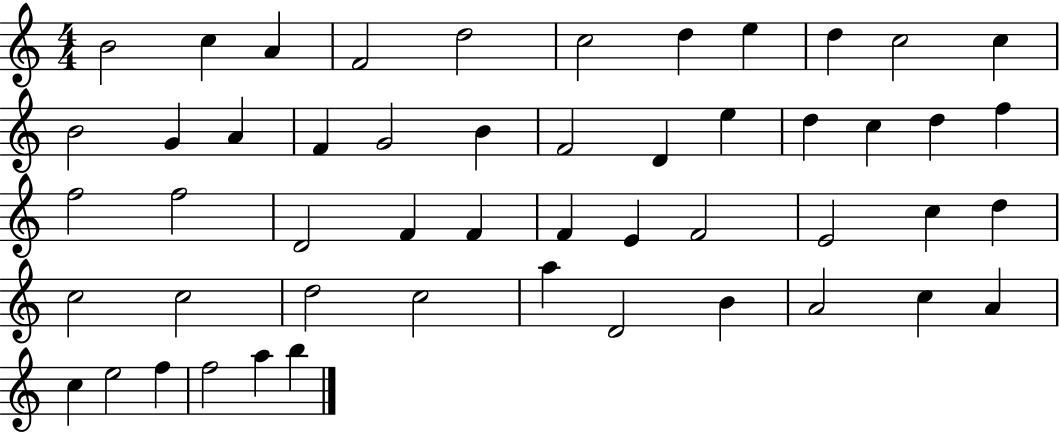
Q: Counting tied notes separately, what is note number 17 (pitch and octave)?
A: B4